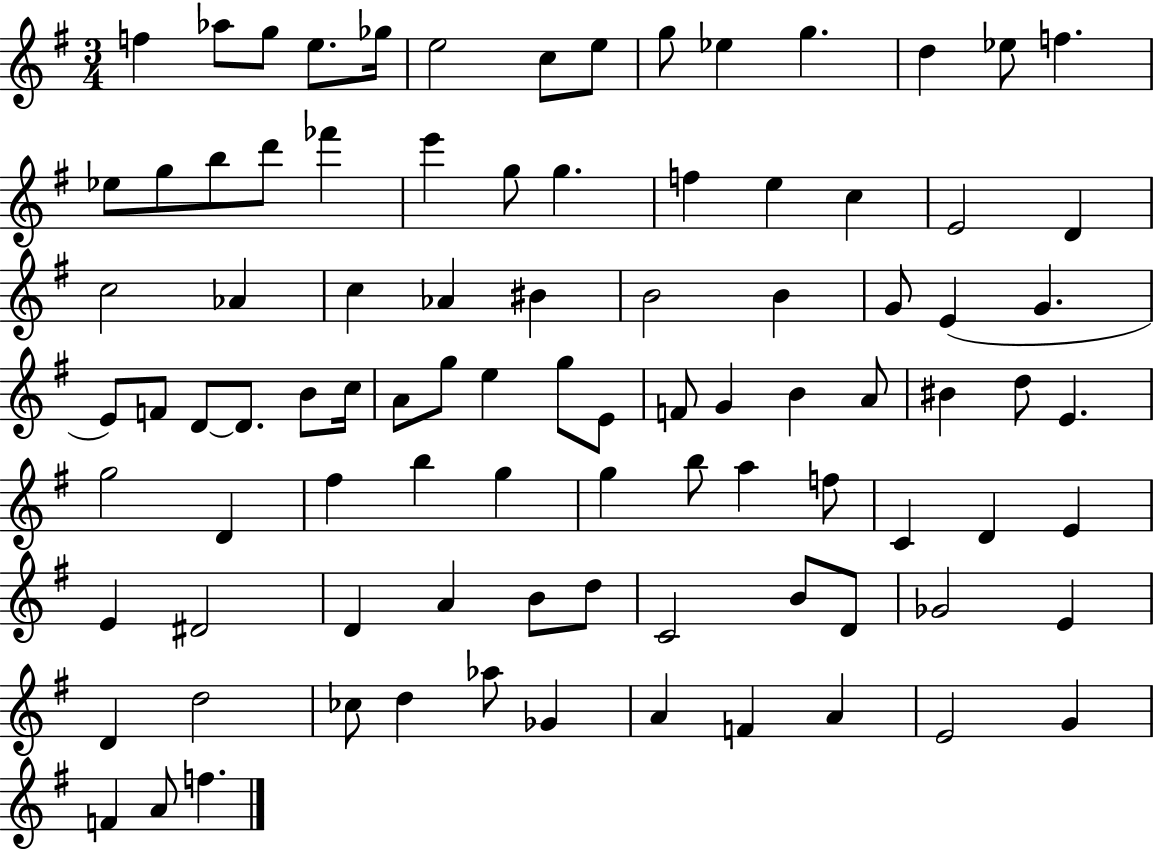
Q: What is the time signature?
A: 3/4